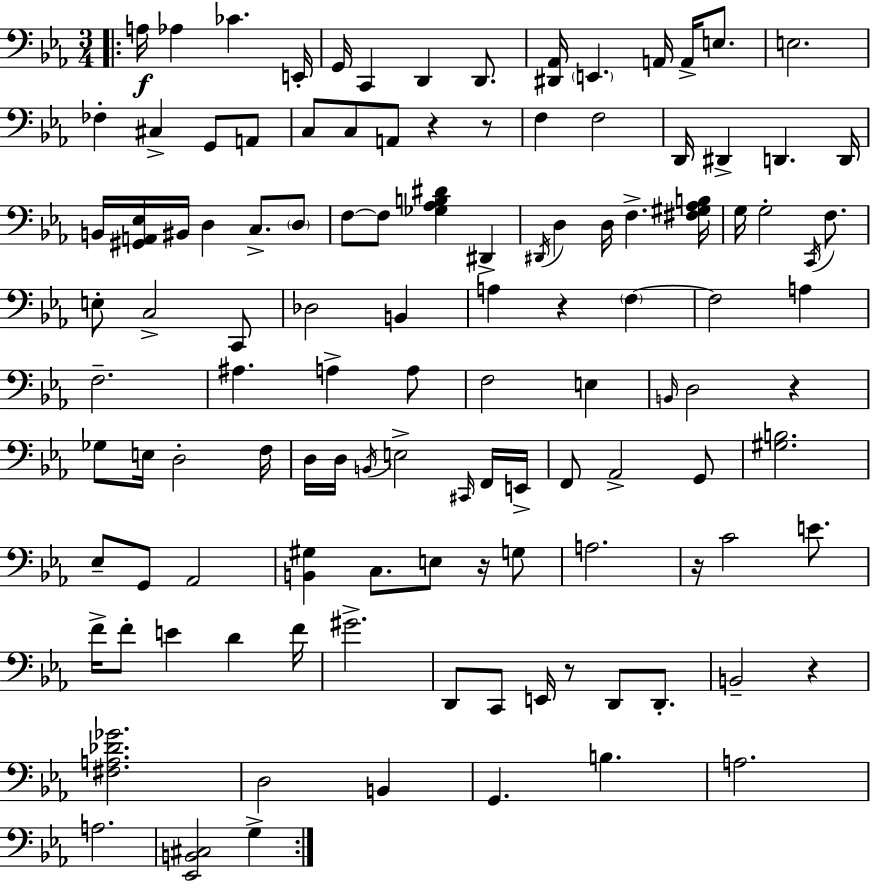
A3/s Ab3/q Cb4/q. E2/s G2/s C2/q D2/q D2/e. [D#2,Ab2]/s E2/q. A2/s A2/s E3/e. E3/h. Fb3/q C#3/q G2/e A2/e C3/e C3/e A2/e R/q R/e F3/q F3/h D2/s D#2/q D2/q. D2/s B2/s [G#2,A2,Eb3]/s B#2/s D3/q C3/e. D3/e F3/e F3/e [Gb3,Ab3,B3,D#4]/q D#2/q {D#2/s} D3/q D3/s F3/q. [F#3,G#3,Ab3,B3]/s G3/s G3/h {C2/s} F3/e. E3/e C3/h C2/e Db3/h B2/q A3/q R/q F3/q F3/h A3/q F3/h. A#3/q. A3/q A3/e F3/h E3/q {B2/s} D3/h R/q Gb3/e E3/s D3/h F3/s D3/s D3/s {B2/s} E3/h {C#2/s} F2/s E2/s F2/e Ab2/h G2/e [G#3,B3]/h. Eb3/e G2/e Ab2/h [B2,G#3]/q C3/e. E3/e R/s G3/e A3/h. R/s C4/h E4/e. F4/s F4/e E4/q D4/q F4/s G#4/h. D2/e C2/e E2/s R/e D2/e D2/e. B2/h R/q [F#3,A3,Db4,Gb4]/h. D3/h B2/q G2/q. B3/q. A3/h. A3/h. [Eb2,B2,C#3]/h G3/q